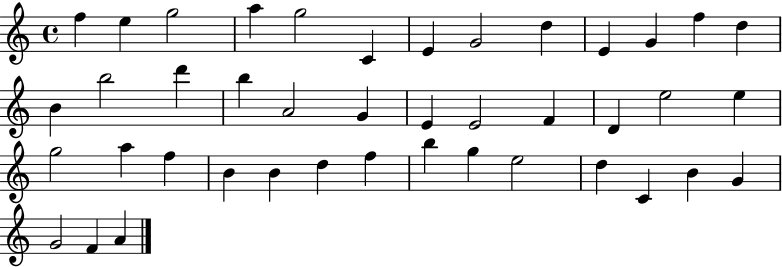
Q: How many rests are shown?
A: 0